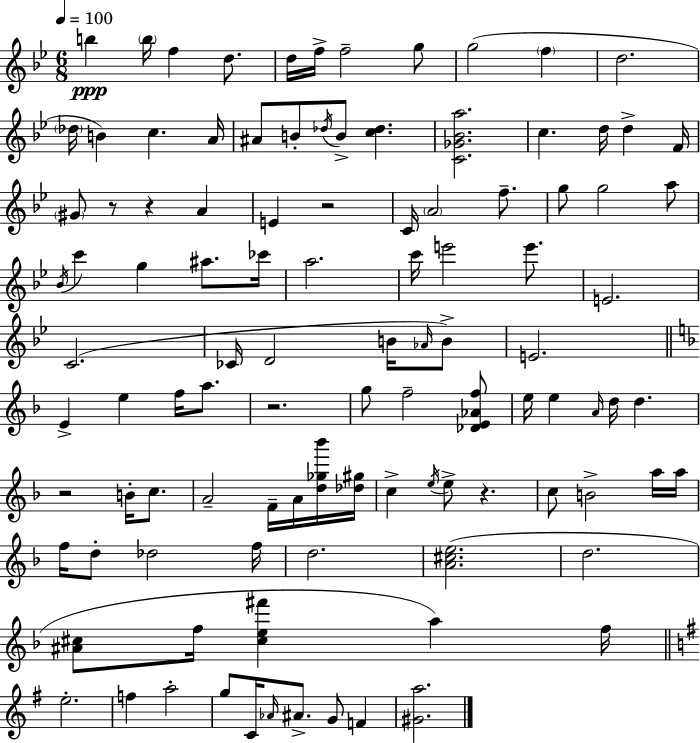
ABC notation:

X:1
T:
M:6/8
L:1/8
Q:1/4=100
K:Bb
!ppp!=b2 =b/2 f2 d3/2 | d/2 !accent!f/2 !tenuto!f4 g | (g4 f2 | d6 |
_d/2 =B2) c3 A/2 | ^A .=B {/_d/2} !accent!=B [c_d]3 | [C_GBa]6 | c3 d/2 !accent!d2 F/2 |
^G z z2 A2 | =E2 z4 | C/2 A4 !tenuto!f3/2 | g g4 a |
{/B/2} c'2 g2 ^a3/2 _c'/2 | a6 | c'/2 =e'4 =e'3/2 | =E6 |
(C6 | _C/2 D4 =B/2 {_A/2} !accent!=B) | =E6 ||
K:F
!accent!E2 e2 f/2 a3/2 | z6 | g !tenuto!f4 [_DE_Af] | e/2 e2 {A/2} d/2 d3 |
z4 .=B/2 c3/2 | !tenuto!A4 !tenuto!F/2 A/2 [d_gb']/2 [_d^g]/2 | !accent!c2 {/e/2} !accent!e z3 | c !accent!=B4 a/2 a/2 |
f/2 .d _d4 f/2 | d6 | ([A^ce]6 | d6 |
[^A^c] f/2 [^ce^f']2 =a2) =f/2 ||
K:G
.e6 | =f2 .a4 | g C/2 {_A/2} !accent!^A3/2 G =F2 | [^Ga]6 |]